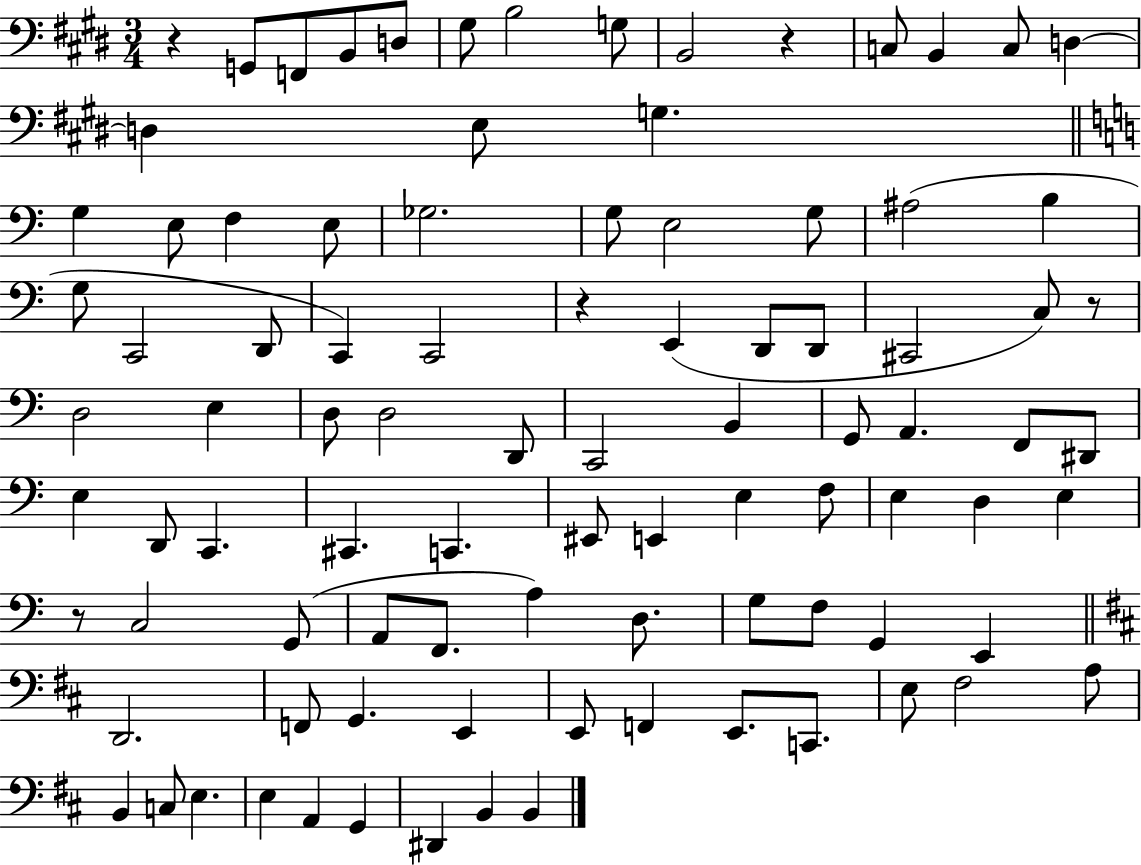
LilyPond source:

{
  \clef bass
  \numericTimeSignature
  \time 3/4
  \key e \major
  r4 g,8 f,8 b,8 d8 | gis8 b2 g8 | b,2 r4 | c8 b,4 c8 d4~ | \break d4 e8 g4. | \bar "||" \break \key c \major g4 e8 f4 e8 | ges2. | g8 e2 g8 | ais2( b4 | \break g8 c,2 d,8 | c,4) c,2 | r4 e,4( d,8 d,8 | cis,2 c8) r8 | \break d2 e4 | d8 d2 d,8 | c,2 b,4 | g,8 a,4. f,8 dis,8 | \break e4 d,8 c,4. | cis,4. c,4. | eis,8 e,4 e4 f8 | e4 d4 e4 | \break r8 c2 g,8( | a,8 f,8. a4) d8. | g8 f8 g,4 e,4 | \bar "||" \break \key b \minor d,2. | f,8 g,4. e,4 | e,8 f,4 e,8. c,8. | e8 fis2 a8 | \break b,4 c8 e4. | e4 a,4 g,4 | dis,4 b,4 b,4 | \bar "|."
}